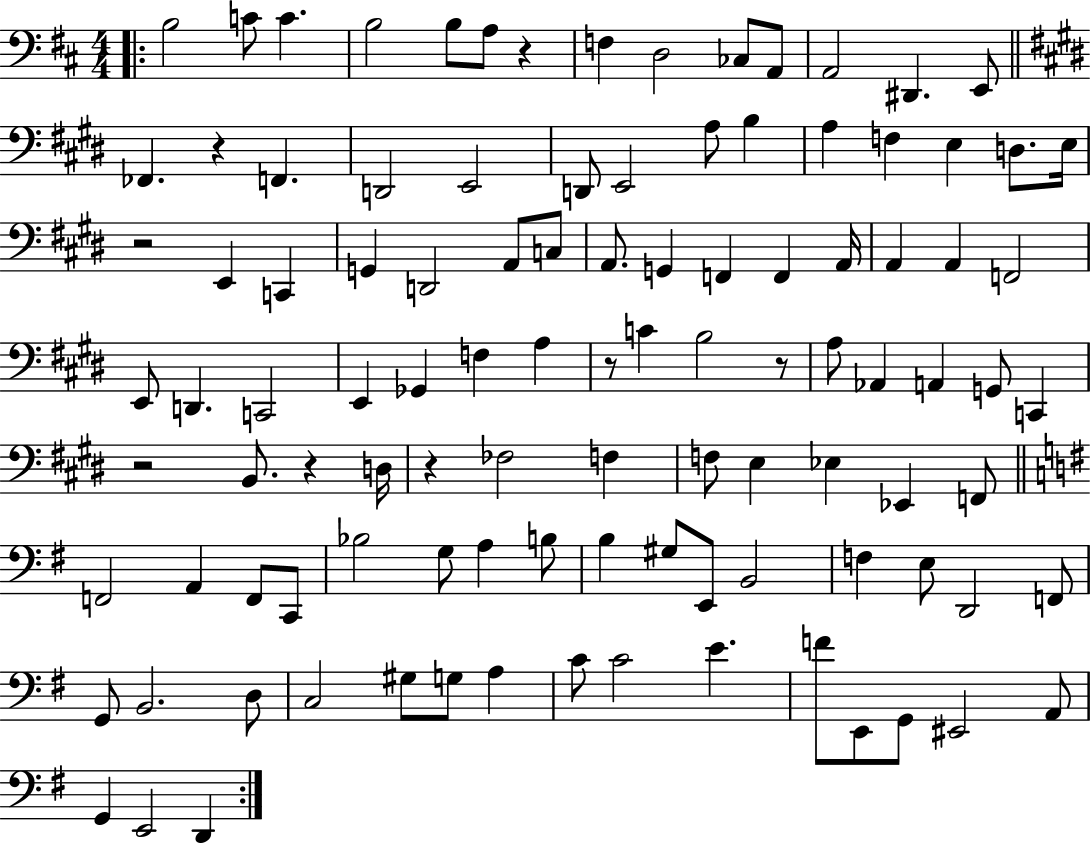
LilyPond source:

{
  \clef bass
  \numericTimeSignature
  \time 4/4
  \key d \major
  \repeat volta 2 { \bar ".|:" b2 c'8 c'4. | b2 b8 a8 r4 | f4 d2 ces8 a,8 | a,2 dis,4. e,8 | \break \bar "||" \break \key e \major fes,4. r4 f,4. | d,2 e,2 | d,8 e,2 a8 b4 | a4 f4 e4 d8. e16 | \break r2 e,4 c,4 | g,4 d,2 a,8 c8 | a,8. g,4 f,4 f,4 a,16 | a,4 a,4 f,2 | \break e,8 d,4. c,2 | e,4 ges,4 f4 a4 | r8 c'4 b2 r8 | a8 aes,4 a,4 g,8 c,4 | \break r2 b,8. r4 d16 | r4 fes2 f4 | f8 e4 ees4 ees,4 f,8 | \bar "||" \break \key g \major f,2 a,4 f,8 c,8 | bes2 g8 a4 b8 | b4 gis8 e,8 b,2 | f4 e8 d,2 f,8 | \break g,8 b,2. d8 | c2 gis8 g8 a4 | c'8 c'2 e'4. | f'8 e,8 g,8 eis,2 a,8 | \break g,4 e,2 d,4 | }
}